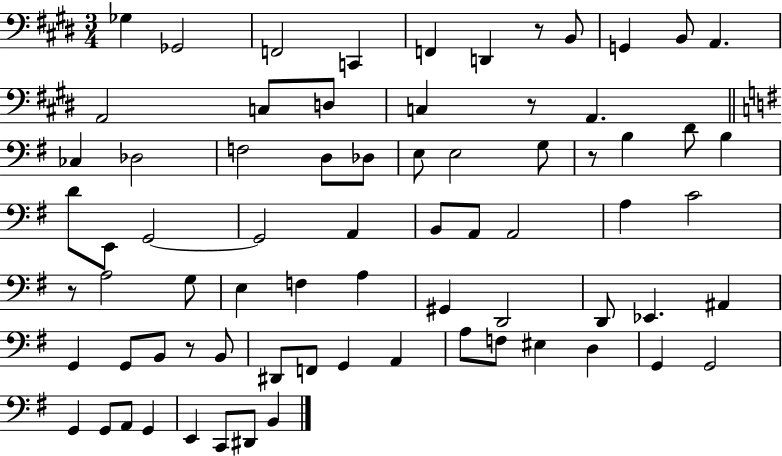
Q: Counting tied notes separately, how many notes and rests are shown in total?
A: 73